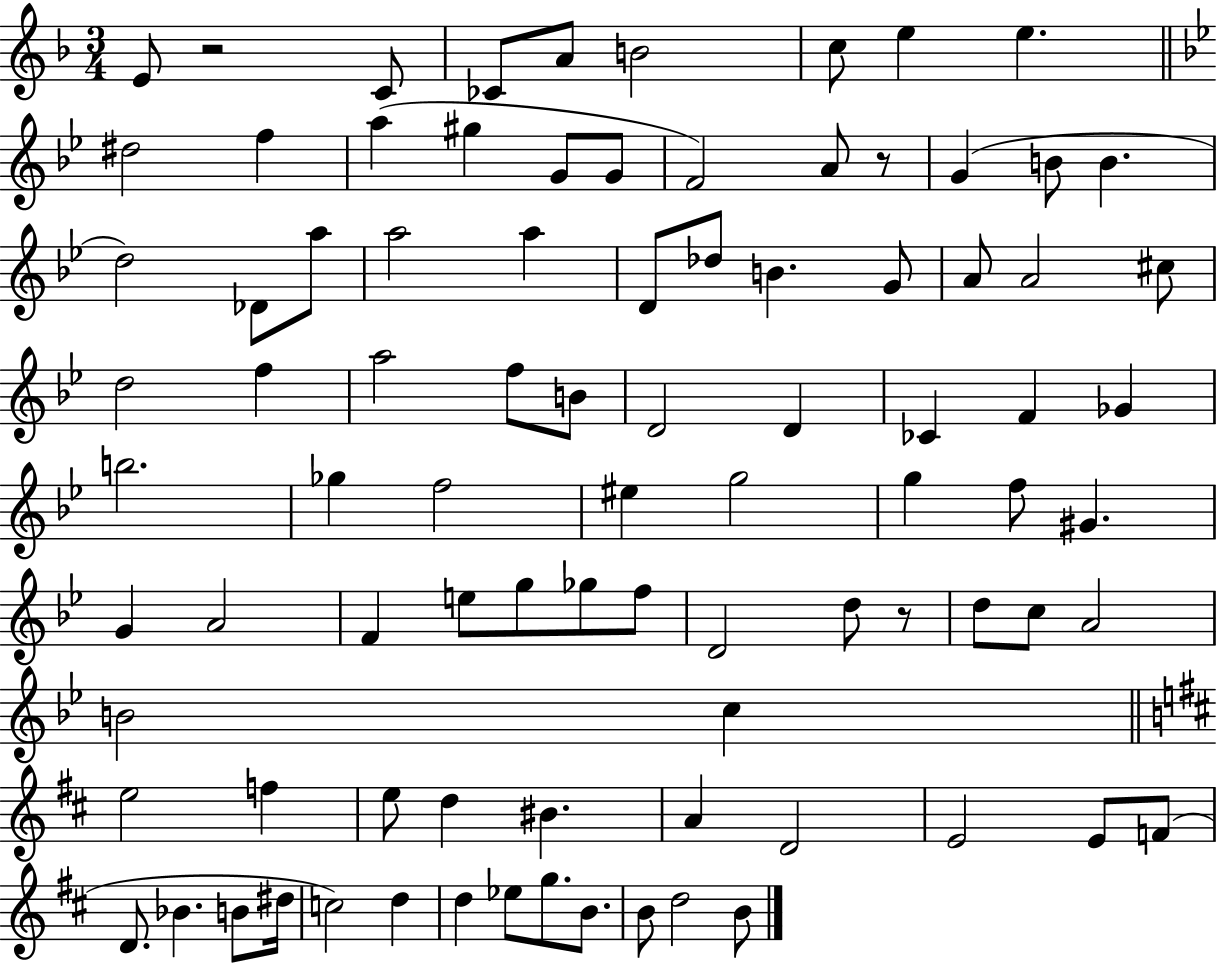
{
  \clef treble
  \numericTimeSignature
  \time 3/4
  \key f \major
  e'8 r2 c'8 | ces'8 a'8 b'2 | c''8 e''4 e''4. | \bar "||" \break \key bes \major dis''2 f''4 | a''4( gis''4 g'8 g'8 | f'2) a'8 r8 | g'4( b'8 b'4. | \break d''2) des'8 a''8 | a''2 a''4 | d'8 des''8 b'4. g'8 | a'8 a'2 cis''8 | \break d''2 f''4 | a''2 f''8 b'8 | d'2 d'4 | ces'4 f'4 ges'4 | \break b''2. | ges''4 f''2 | eis''4 g''2 | g''4 f''8 gis'4. | \break g'4 a'2 | f'4 e''8 g''8 ges''8 f''8 | d'2 d''8 r8 | d''8 c''8 a'2 | \break b'2 c''4 | \bar "||" \break \key b \minor e''2 f''4 | e''8 d''4 bis'4. | a'4 d'2 | e'2 e'8 f'8( | \break d'8. bes'4. b'8 dis''16 | c''2) d''4 | d''4 ees''8 g''8. b'8. | b'8 d''2 b'8 | \break \bar "|."
}